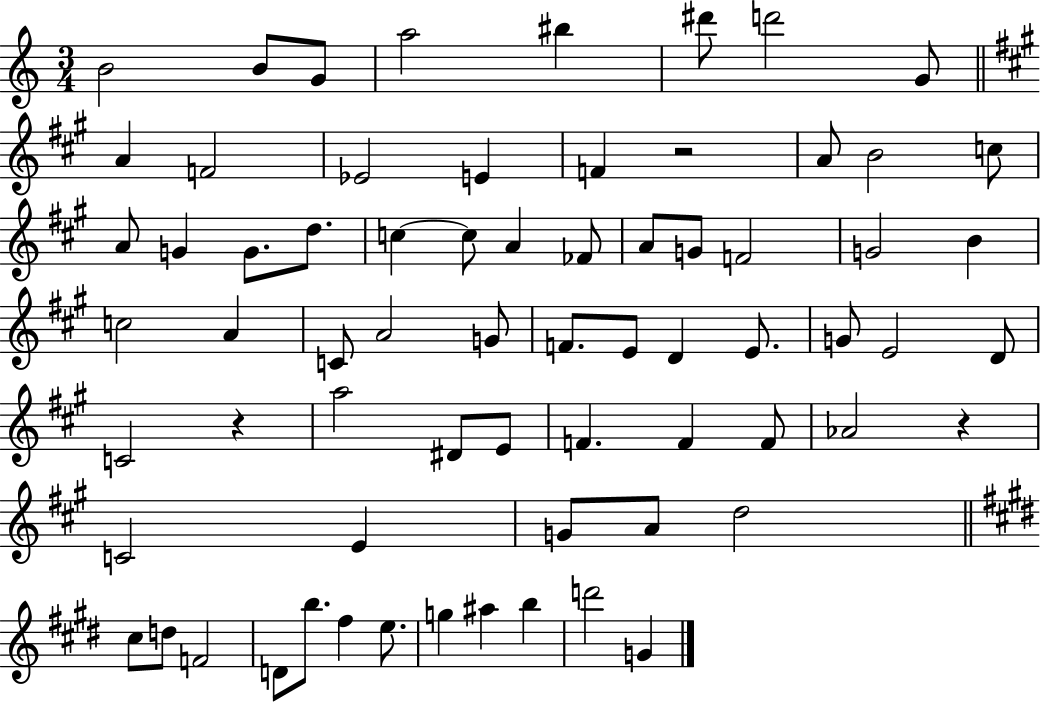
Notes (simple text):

B4/h B4/e G4/e A5/h B#5/q D#6/e D6/h G4/e A4/q F4/h Eb4/h E4/q F4/q R/h A4/e B4/h C5/e A4/e G4/q G4/e. D5/e. C5/q C5/e A4/q Fb4/e A4/e G4/e F4/h G4/h B4/q C5/h A4/q C4/e A4/h G4/e F4/e. E4/e D4/q E4/e. G4/e E4/h D4/e C4/h R/q A5/h D#4/e E4/e F4/q. F4/q F4/e Ab4/h R/q C4/h E4/q G4/e A4/e D5/h C#5/e D5/e F4/h D4/e B5/e. F#5/q E5/e. G5/q A#5/q B5/q D6/h G4/q